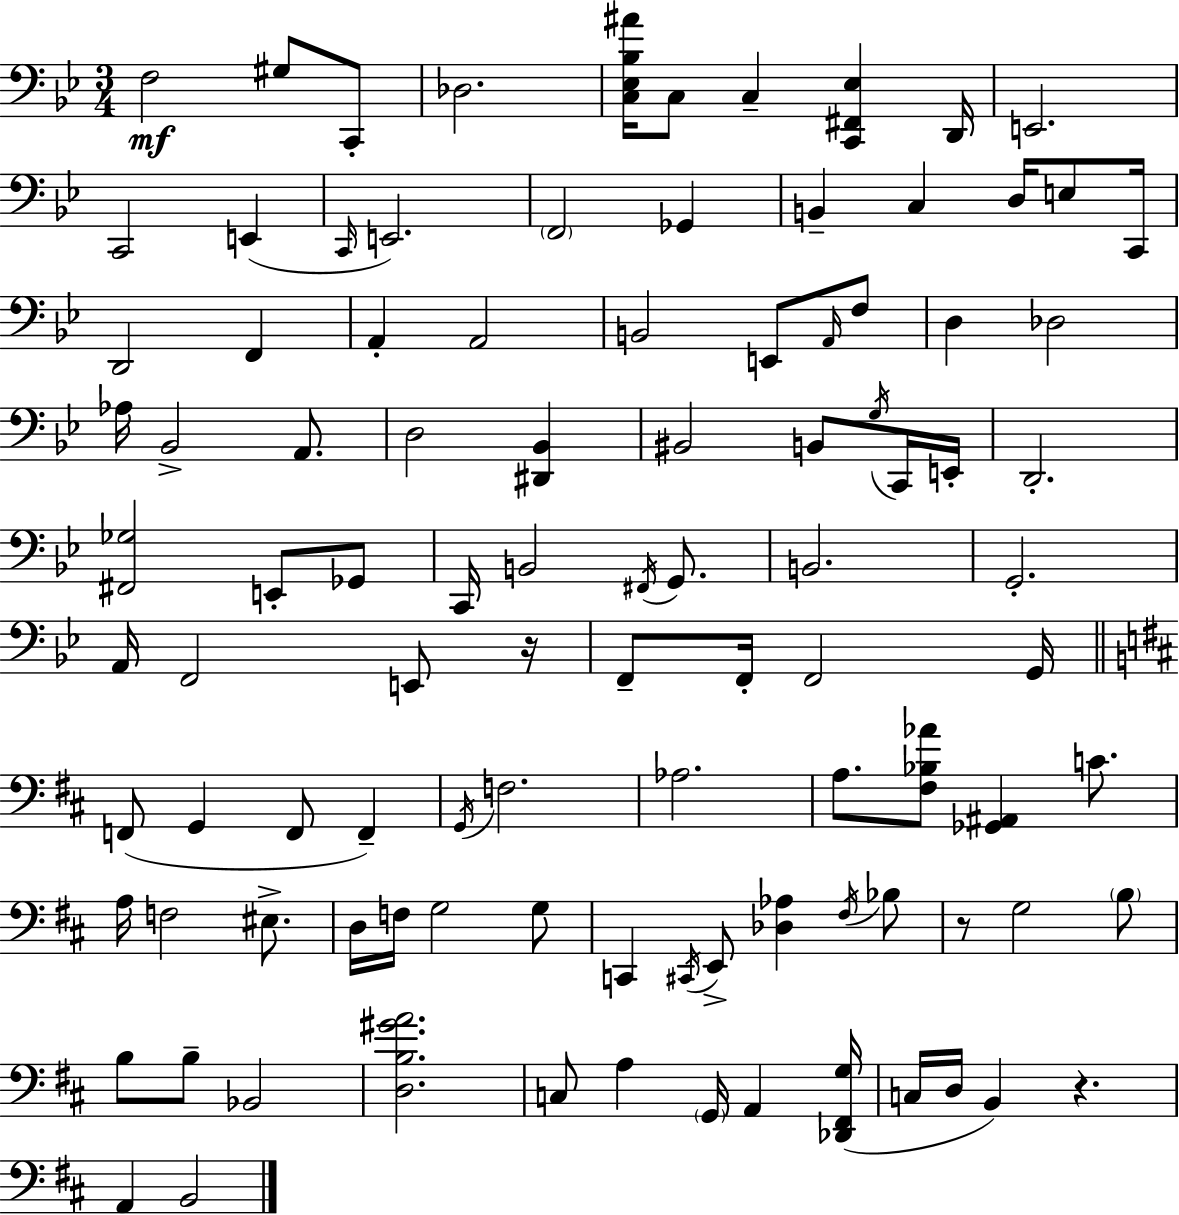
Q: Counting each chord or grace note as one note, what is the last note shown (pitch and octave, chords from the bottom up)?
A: B2